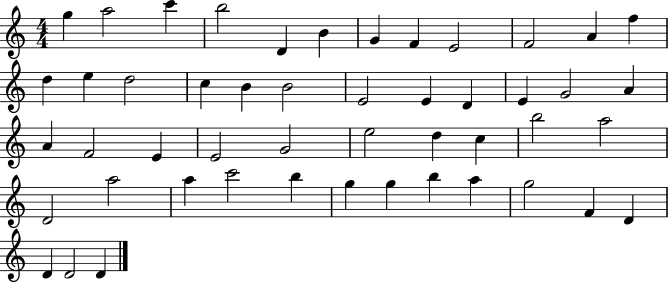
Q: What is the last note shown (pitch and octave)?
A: D4